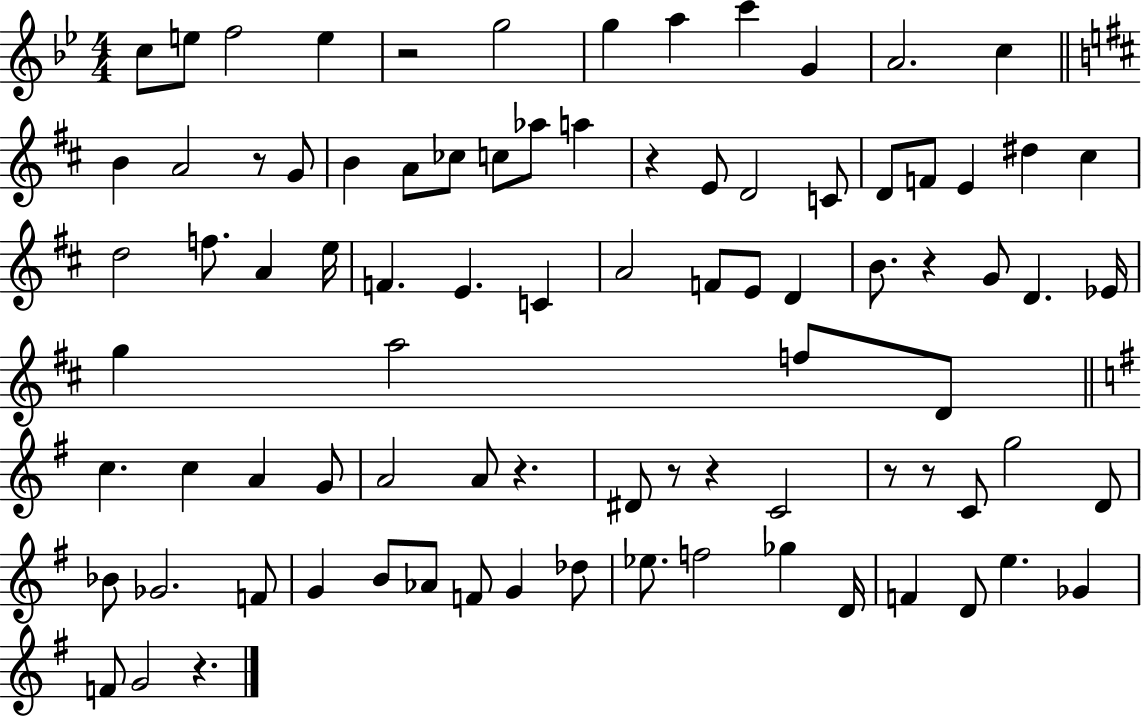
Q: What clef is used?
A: treble